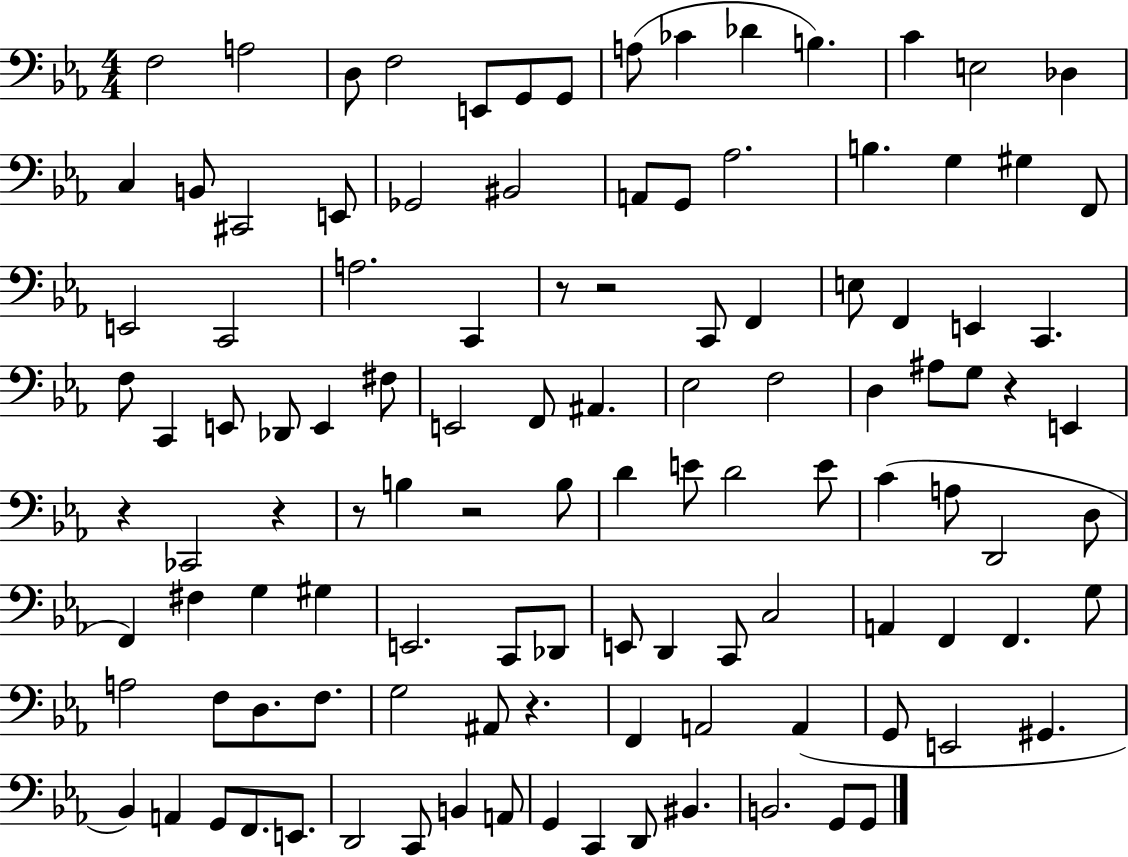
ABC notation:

X:1
T:
M:4/4
L:1/8
K:Eb clef=bass
F,4 =A,4 | D, F,4 =E,, G,, G,, | (=A, _C2 _D2 =B,3) | C2 =E,4 _D,2 |
C,2 =B,, ^C,,4 =E,, | _G,,4 ^B,,4 | =A,, G,, _A,6 | =B,3 G,2 ^G,2 F,, |
=E,,4 C,,4 | =A,6 C,,2 | z z4 C,, F,,2 | =E, F,,2 =E,,2 C,,3 |
F, C,,2 =E,, _D,, =E,,2 ^F, | =E,,4 F,, ^A,,3 | E,4 F,4 | D,2 ^A, G, z2 =E,,2 |
z2 _C,,4 z2 | z =B,2 z4 =B, | D2 =E D4 =E | (C2 =A, D,,4 D, |
F,,2) ^F,2 G,2 ^G,2 | =E,,6 C,, _D,, | =E,, D,,2 C,, C,4 | =A,,2 F,,2 F,,3 G, |
=A,4 F, D,3/2 F,3/2 | G,4 ^A,, z3 | F,,2 =A,,4 (=A,,2 | G,, =E,,4 ^G,,3 |
B,,2) =A,,2 G,, F,,3/2 =E,,3/2 | D,,4 C,, =B,,2 =A,, | G,,2 C,,2 D,, ^B,,3 | =B,,6 G,, G,, |]